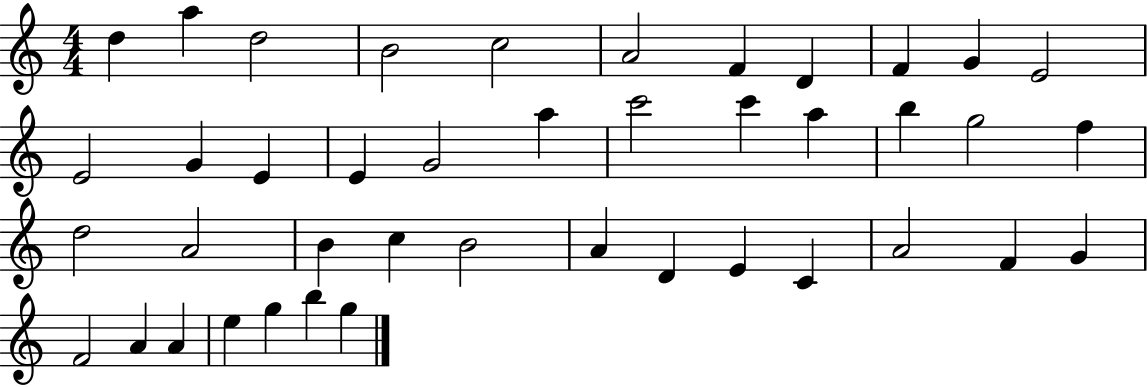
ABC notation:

X:1
T:
M:4/4
L:1/8
K:C
d2 a2 d4 | B4 c4 | A4 F2 D2 | F2 G2 E4 |
E4 G2 E2 | E2 G4 a2 | c'4 c'2 a2 | b2 g4 f2 |
d4 A4 | B2 c2 B4 | A2 D2 E2 C2 | A4 F2 G2 |
F4 A2 A2 | e2 g2 b2 g2 |]